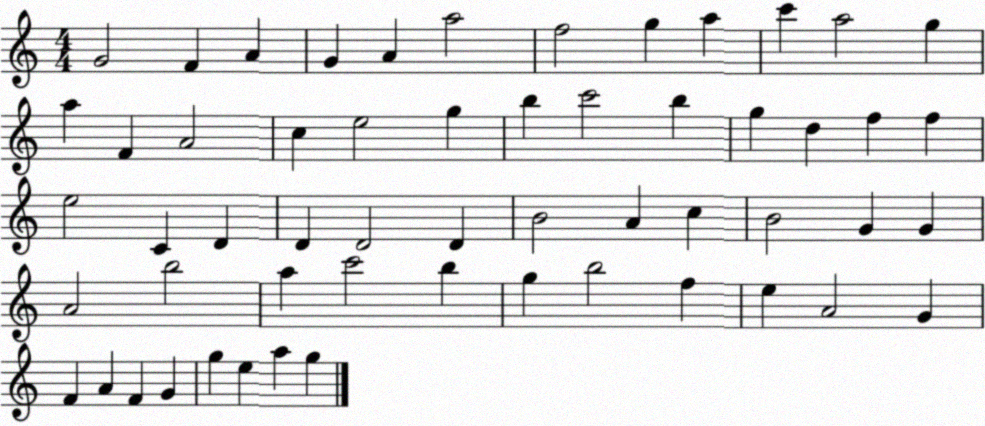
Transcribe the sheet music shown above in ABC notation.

X:1
T:
M:4/4
L:1/8
K:C
G4 F2 A2 | G2 A2 a4 | f4 g2 a2 | c'2 a4 g2 |
a2 F2 A4 | c2 e4 g2 | b2 c'4 b2 | g2 d2 f2 f2 |
e4 C2 D2 | D2 D4 D2 | B4 A2 c2 | B4 G2 G2 |
A4 b4 | a2 c'4 b2 | g2 b4 f2 | e2 A4 G2 |
F2 A2 F2 G2 | g2 e2 a2 g2 |]